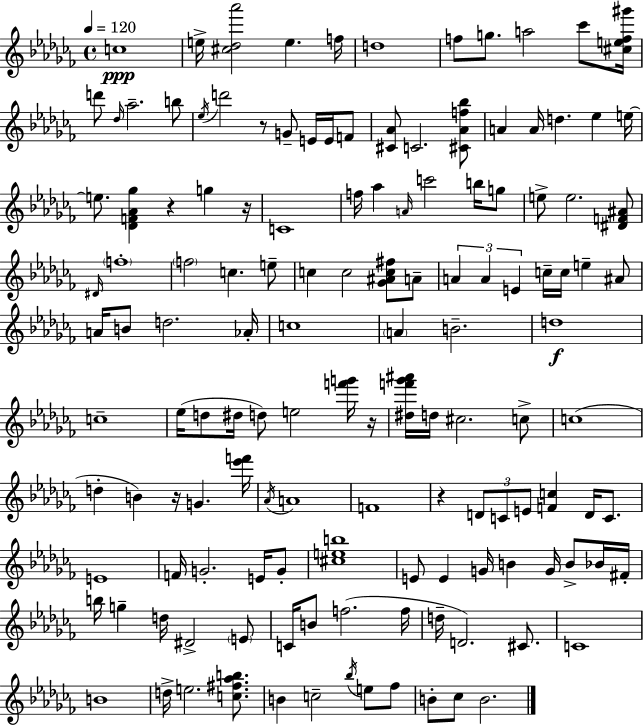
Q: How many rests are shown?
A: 6